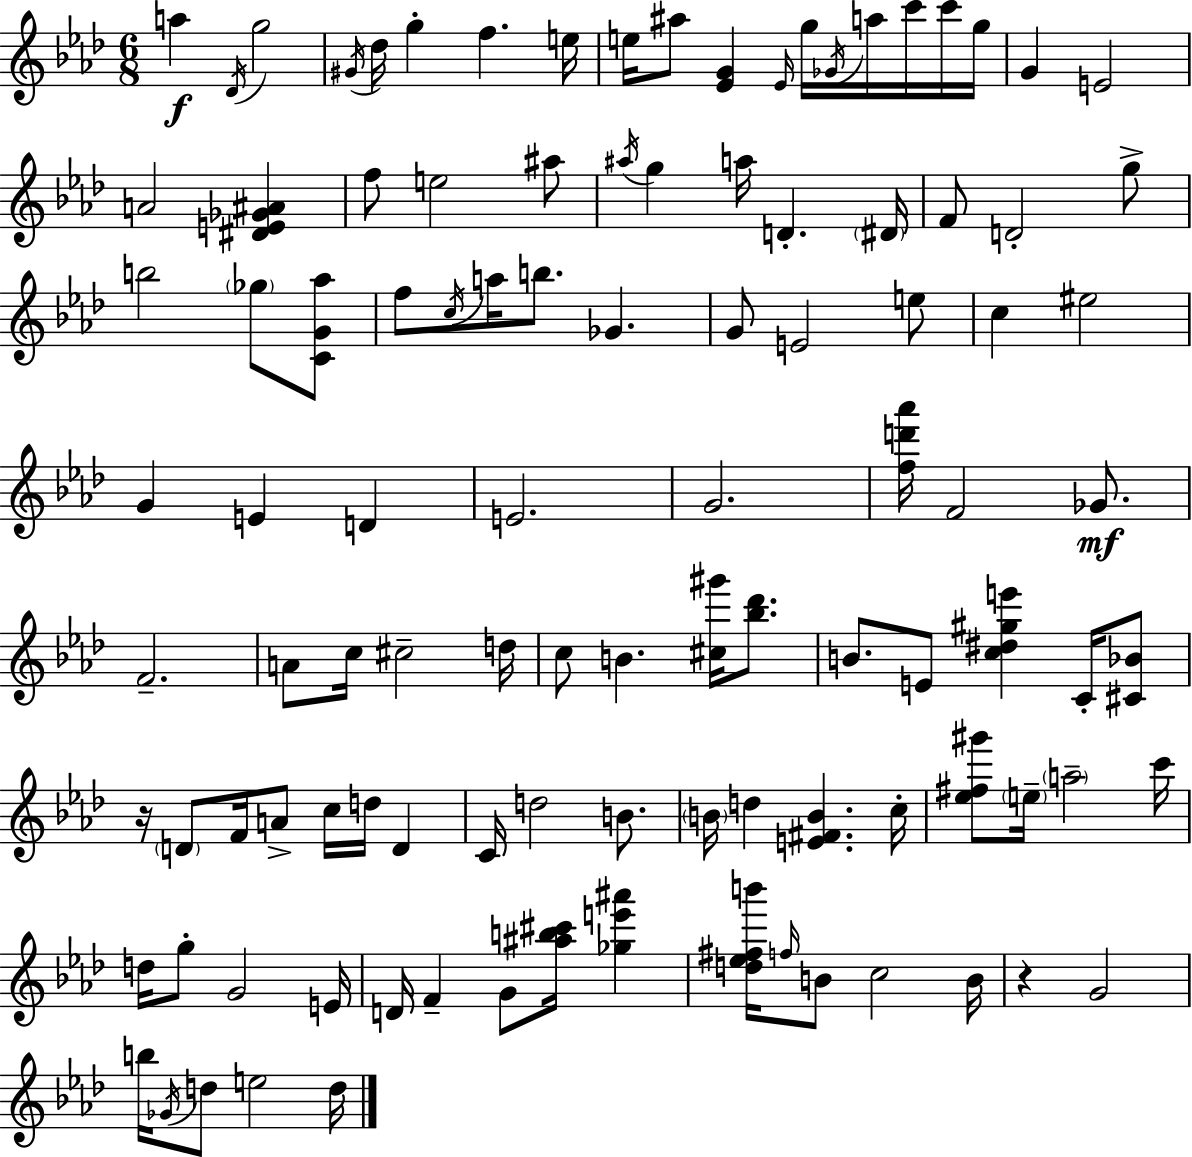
A5/q {Db4/s} G5/h {G#4/s} Db5/s G5/q F5/q. E5/s E5/s A#5/e [Eb4,G4]/q {Eb4/s} G5/s {Gb4/s} A5/s C6/s C6/s G5/s G4/q E4/h A4/h [D#4,E4,Gb4,A#4]/q F5/e E5/h A#5/e {A#5/s} G5/q A5/s D4/q. D#4/s F4/e D4/h G5/e B5/h Gb5/e [C4,G4,Ab5]/e F5/e {C5/s} A5/s B5/e. Gb4/q. G4/e E4/h E5/e C5/q E#5/h G4/q E4/q D4/q E4/h. G4/h. [F5,D6,Ab6]/s F4/h Gb4/e. F4/h. A4/e C5/s C#5/h D5/s C5/e B4/q. [C#5,G#6]/s [Bb5,Db6]/e. B4/e. E4/e [C5,D#5,G#5,E6]/q C4/s [C#4,Bb4]/e R/s D4/e F4/s A4/e C5/s D5/s D4/q C4/s D5/h B4/e. B4/s D5/q [E4,F#4,B4]/q. C5/s [Eb5,F#5,G#6]/e E5/s A5/h C6/s D5/s G5/e G4/h E4/s D4/s F4/q G4/e [A#5,B5,C#6]/s [Gb5,E6,A#6]/q [D5,Eb5,F#5,B6]/s {F5/s} B4/e C5/h B4/s R/q G4/h B5/s {Gb4/s} D5/e E5/h D5/s